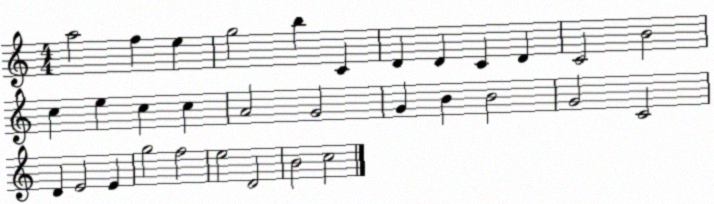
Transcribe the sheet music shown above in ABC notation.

X:1
T:
M:4/4
L:1/8
K:C
a4 f2 e2 | g4 b2 C2 | D2 D2 C2 D2 | C4 B4 |
c2 e2 c2 c2 | A4 G4 | G2 B2 B4 | G4 C4 |
D2 E4 E2 | g4 f4 | e4 D4 | B4 c4 |]